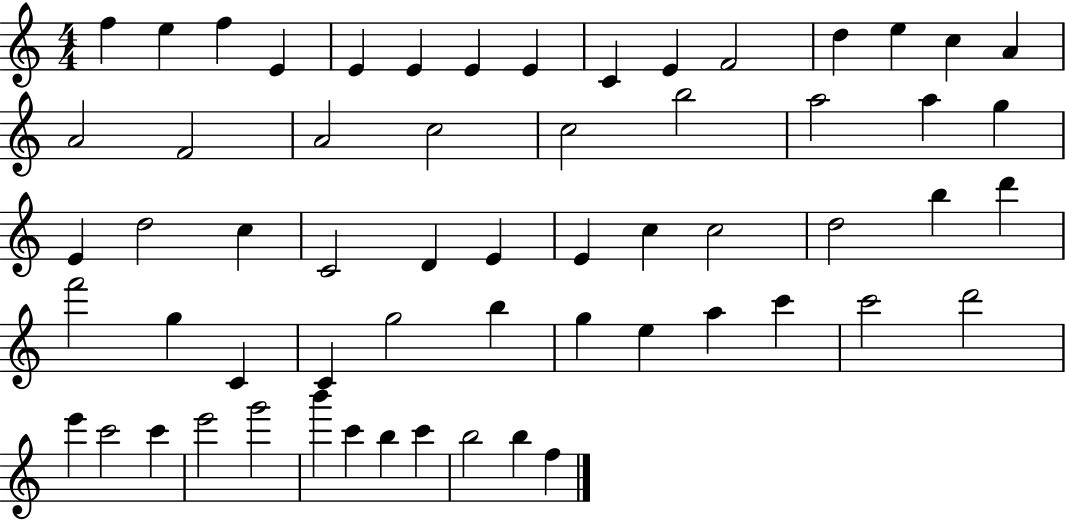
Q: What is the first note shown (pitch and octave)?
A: F5